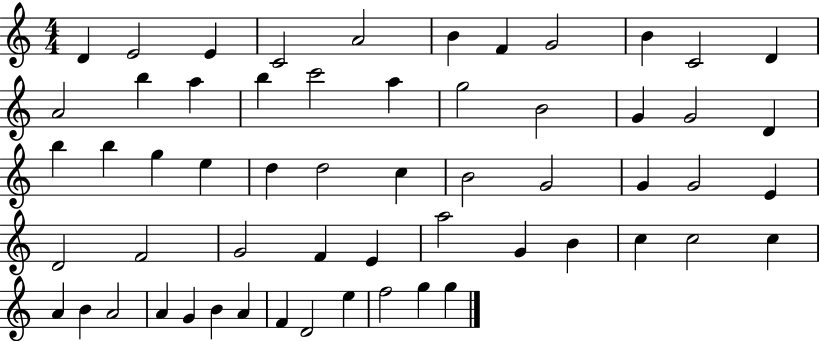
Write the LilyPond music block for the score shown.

{
  \clef treble
  \numericTimeSignature
  \time 4/4
  \key c \major
  d'4 e'2 e'4 | c'2 a'2 | b'4 f'4 g'2 | b'4 c'2 d'4 | \break a'2 b''4 a''4 | b''4 c'''2 a''4 | g''2 b'2 | g'4 g'2 d'4 | \break b''4 b''4 g''4 e''4 | d''4 d''2 c''4 | b'2 g'2 | g'4 g'2 e'4 | \break d'2 f'2 | g'2 f'4 e'4 | a''2 g'4 b'4 | c''4 c''2 c''4 | \break a'4 b'4 a'2 | a'4 g'4 b'4 a'4 | f'4 d'2 e''4 | f''2 g''4 g''4 | \break \bar "|."
}